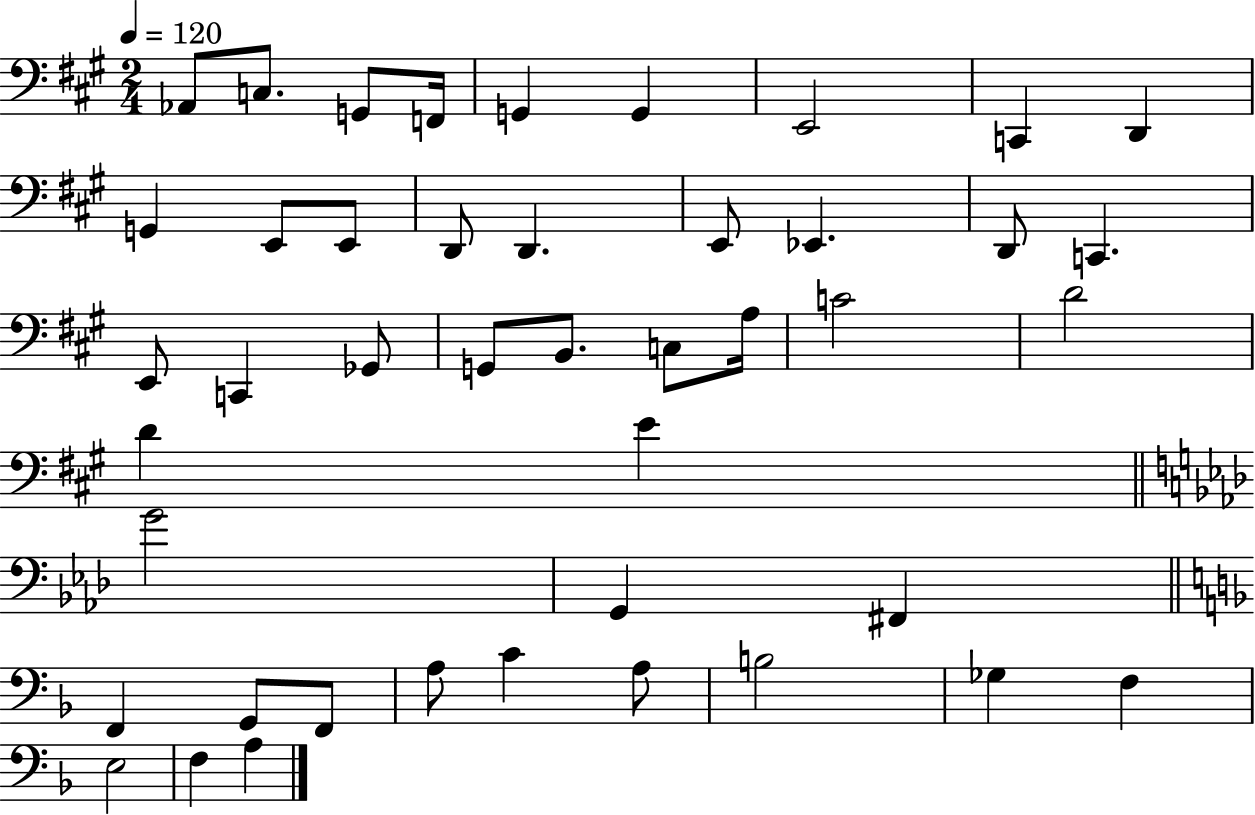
Ab2/e C3/e. G2/e F2/s G2/q G2/q E2/h C2/q D2/q G2/q E2/e E2/e D2/e D2/q. E2/e Eb2/q. D2/e C2/q. E2/e C2/q Gb2/e G2/e B2/e. C3/e A3/s C4/h D4/h D4/q E4/q G4/h G2/q F#2/q F2/q G2/e F2/e A3/e C4/q A3/e B3/h Gb3/q F3/q E3/h F3/q A3/q